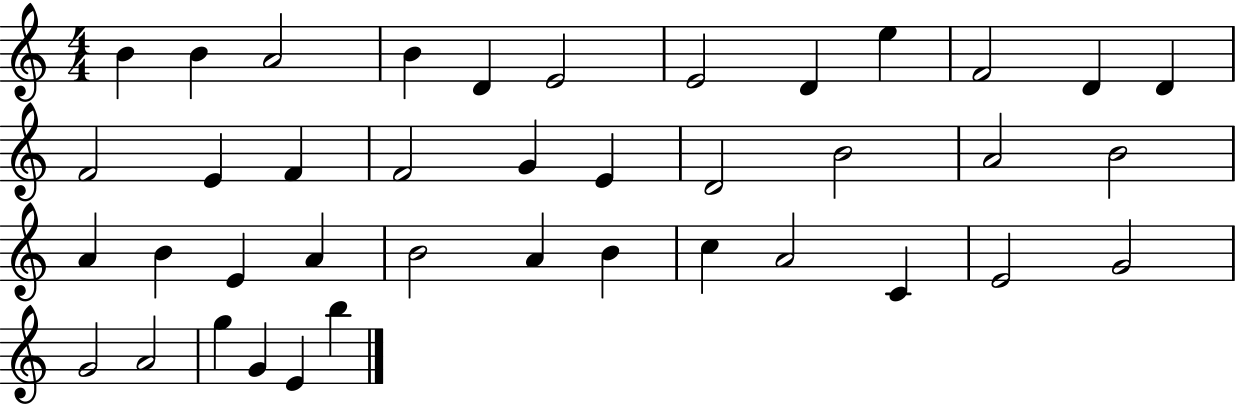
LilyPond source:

{
  \clef treble
  \numericTimeSignature
  \time 4/4
  \key c \major
  b'4 b'4 a'2 | b'4 d'4 e'2 | e'2 d'4 e''4 | f'2 d'4 d'4 | \break f'2 e'4 f'4 | f'2 g'4 e'4 | d'2 b'2 | a'2 b'2 | \break a'4 b'4 e'4 a'4 | b'2 a'4 b'4 | c''4 a'2 c'4 | e'2 g'2 | \break g'2 a'2 | g''4 g'4 e'4 b''4 | \bar "|."
}